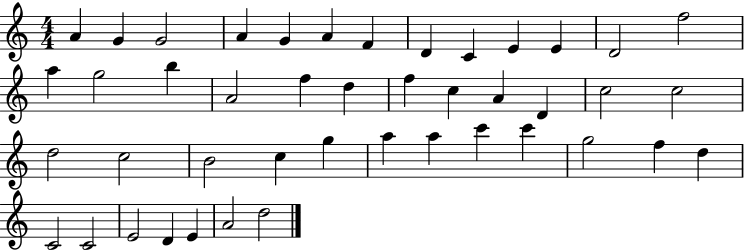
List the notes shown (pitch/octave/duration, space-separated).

A4/q G4/q G4/h A4/q G4/q A4/q F4/q D4/q C4/q E4/q E4/q D4/h F5/h A5/q G5/h B5/q A4/h F5/q D5/q F5/q C5/q A4/q D4/q C5/h C5/h D5/h C5/h B4/h C5/q G5/q A5/q A5/q C6/q C6/q G5/h F5/q D5/q C4/h C4/h E4/h D4/q E4/q A4/h D5/h